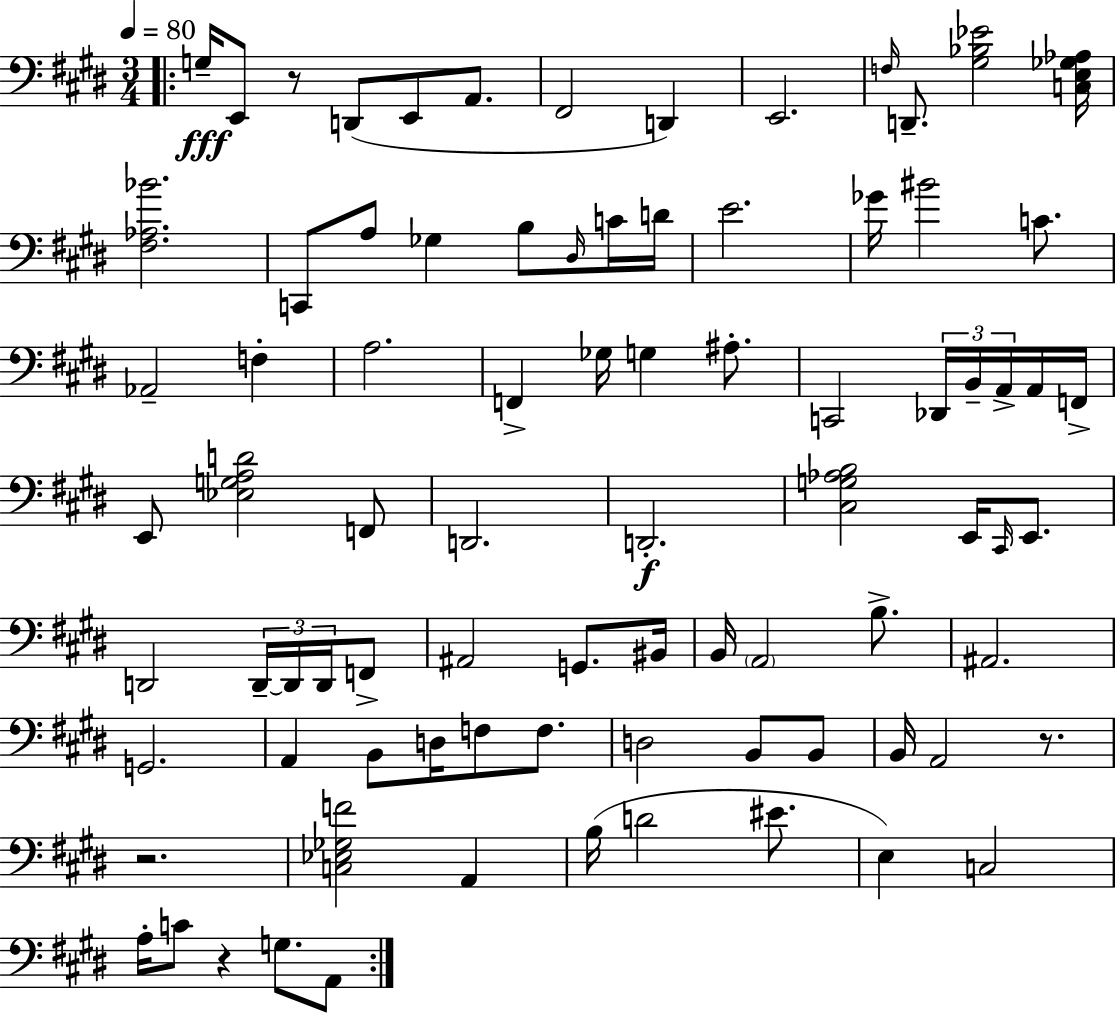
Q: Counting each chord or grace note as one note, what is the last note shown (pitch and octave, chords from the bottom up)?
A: A2